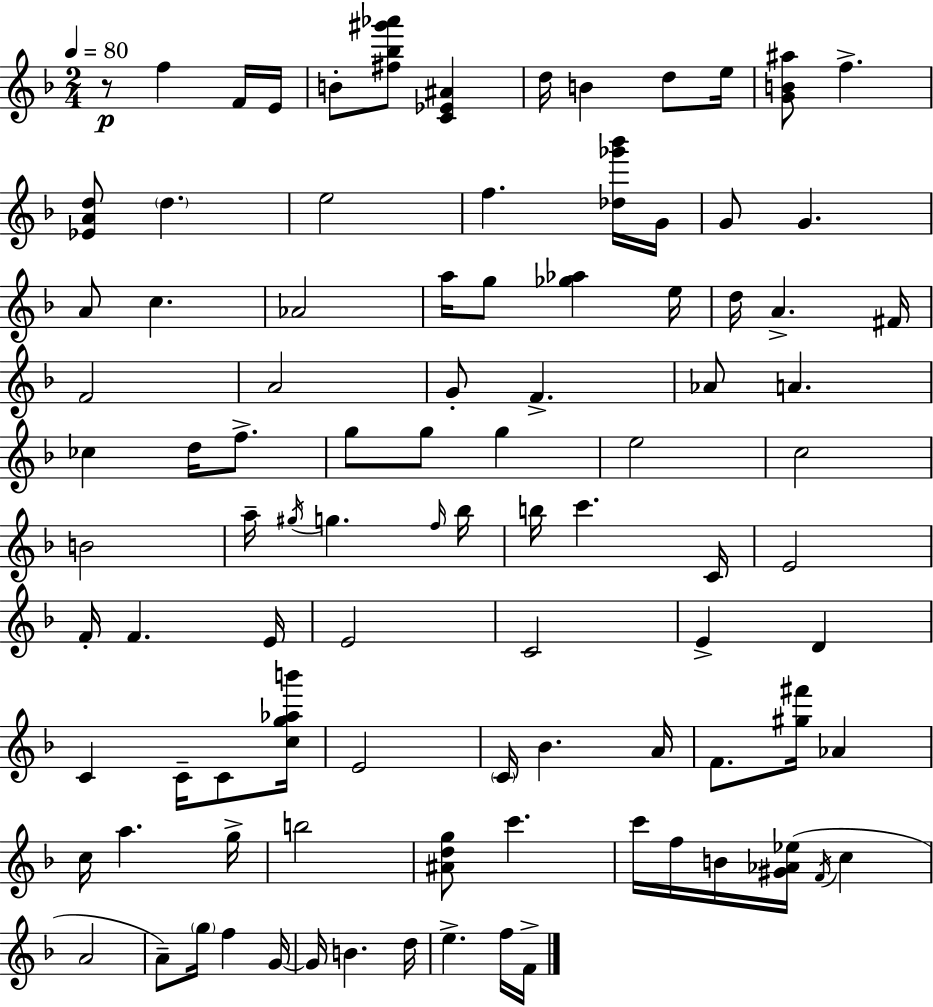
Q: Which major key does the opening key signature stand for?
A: F major